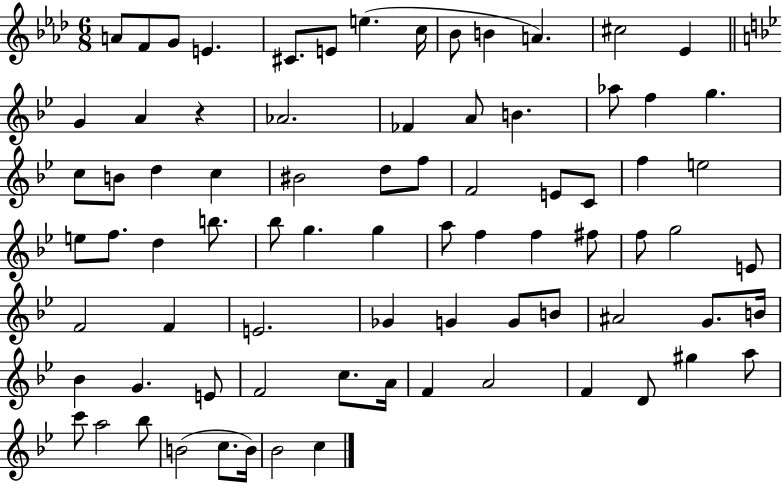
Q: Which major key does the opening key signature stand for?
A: Ab major